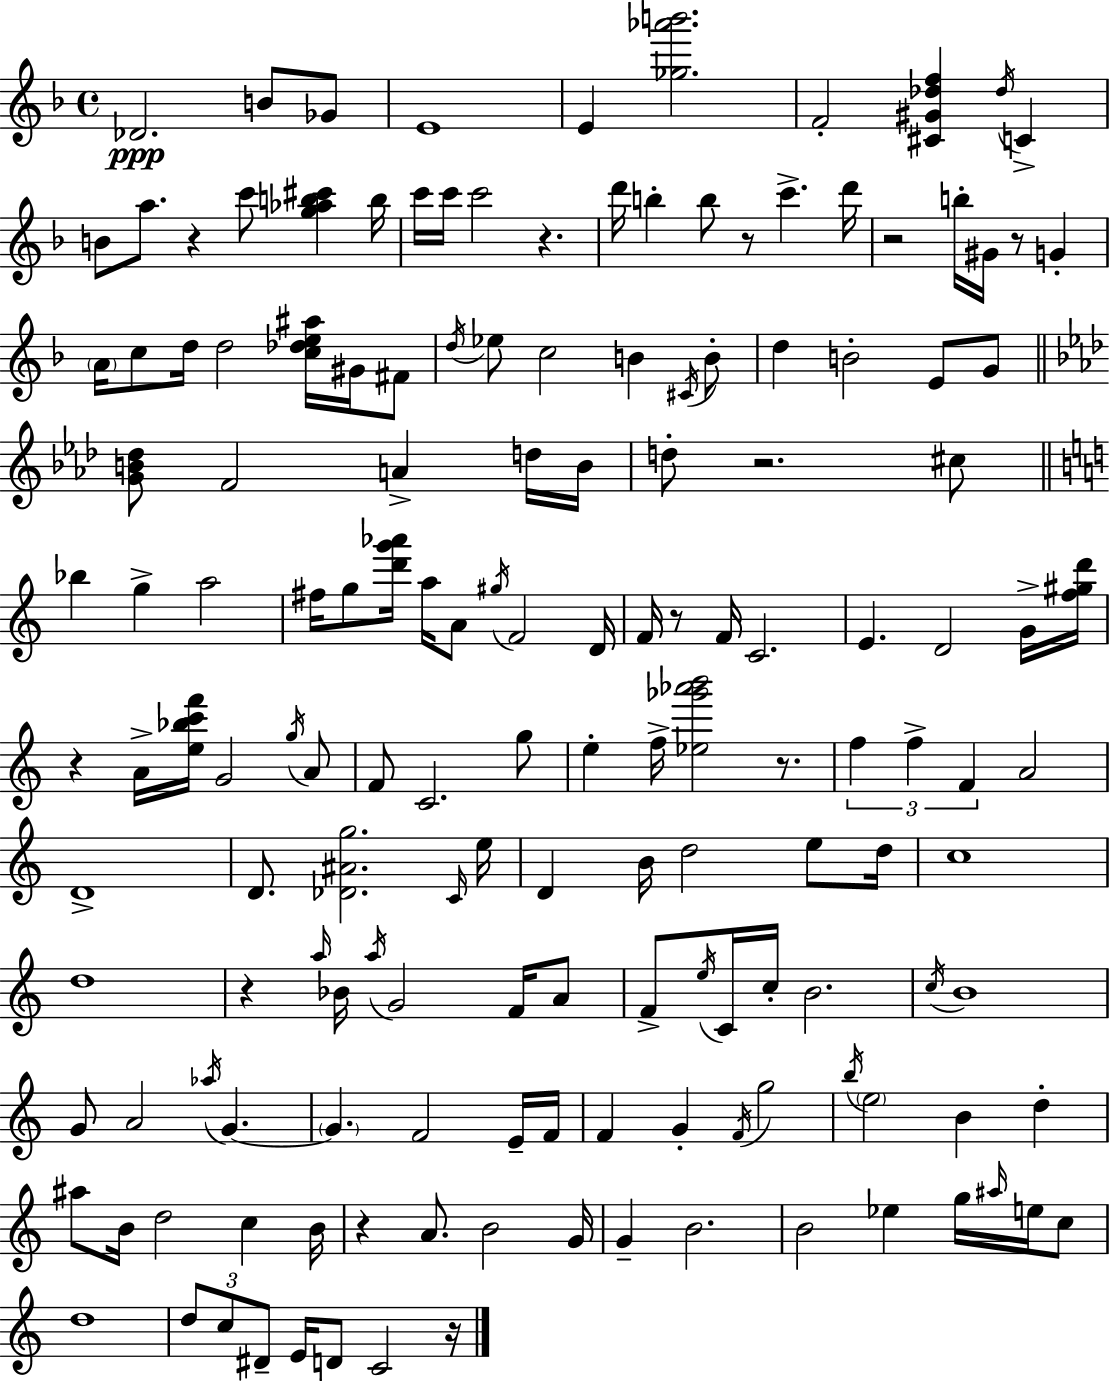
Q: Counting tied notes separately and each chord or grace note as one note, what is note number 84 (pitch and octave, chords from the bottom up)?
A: D4